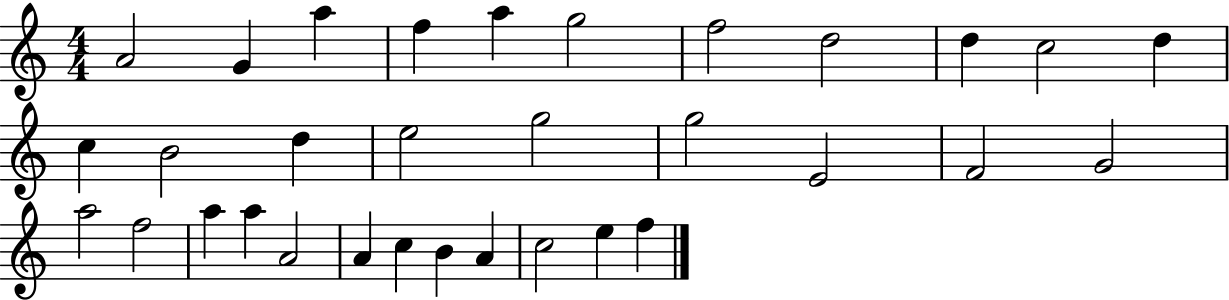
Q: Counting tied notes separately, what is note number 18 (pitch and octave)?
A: E4